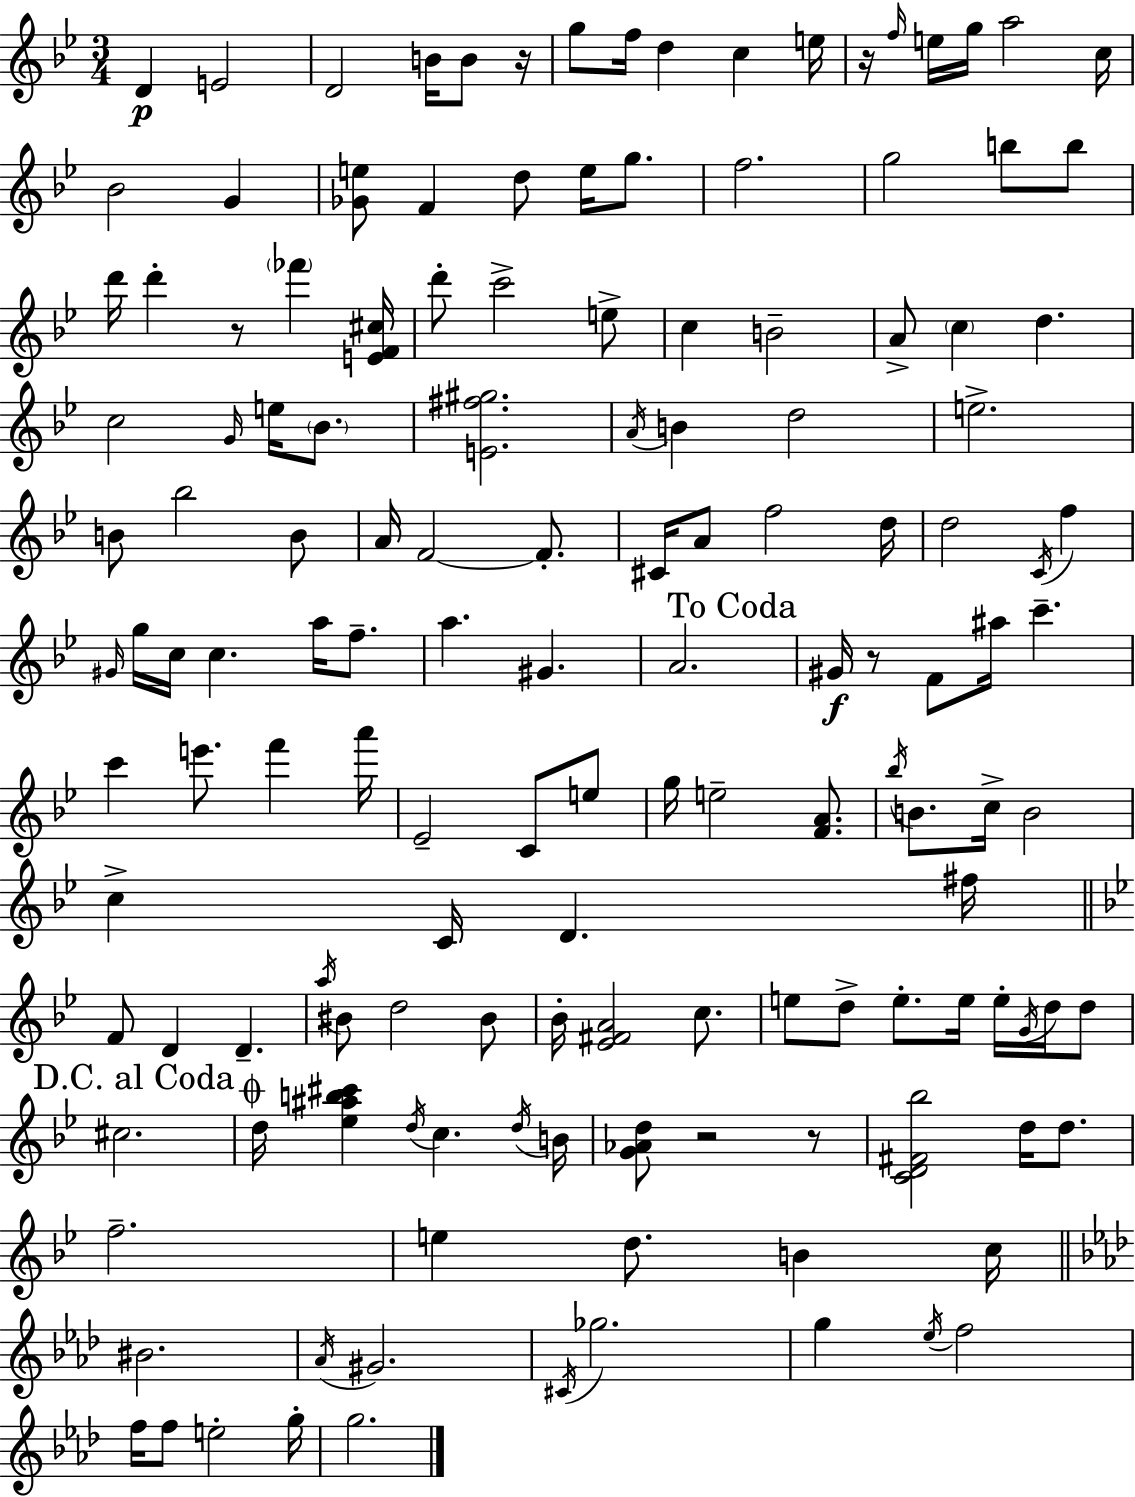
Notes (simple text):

D4/q E4/h D4/h B4/s B4/e R/s G5/e F5/s D5/q C5/q E5/s R/s {F5/s} E5/s G5/s A5/h C5/s Bb4/h G4/q [Gb4,E5]/e F4/q D5/e E5/s G5/e. F5/h. G5/h B5/e B5/e D6/s D6/q R/e Fb6/q [E4,F4,C#5]/s D6/e C6/h E5/e C5/q B4/h A4/e C5/q D5/q. C5/h {G4/s} E5/s Bb4/e. [E4,F#5,G#5]/h. {A4/s} B4/q D5/h E5/h. B4/e Bb5/h B4/e A4/s F4/h F4/e. C#4/s A4/e F5/h D5/s D5/h {C4/s} F5/q {G#4/s} G5/s C5/s C5/q. A5/s F5/e. A5/q. G#4/q. A4/h. G#4/s R/e F4/e A#5/s C6/q. C6/q E6/e. F6/q A6/s Eb4/h C4/e E5/e G5/s E5/h [F4,A4]/e. {Bb5/s} B4/e. C5/s B4/h C5/q C4/s D4/q. F#5/s F4/e D4/q D4/q. {A5/s} B#4/e D5/h B#4/e Bb4/s [Eb4,F#4,A4]/h C5/e. E5/e D5/e E5/e. E5/s E5/s {G4/s} D5/s D5/e C#5/h. D5/s [Eb5,A#5,B5,C#6]/q {D5/s} C5/q. {D5/s} B4/s [G4,Ab4,D5]/e R/h R/e [C4,D4,F#4,Bb5]/h D5/s D5/e. F5/h. E5/q D5/e. B4/q C5/s B#4/h. {Ab4/s} G#4/h. {C#4/s} Gb5/h. G5/q {Eb5/s} F5/h F5/s F5/e E5/h G5/s G5/h.